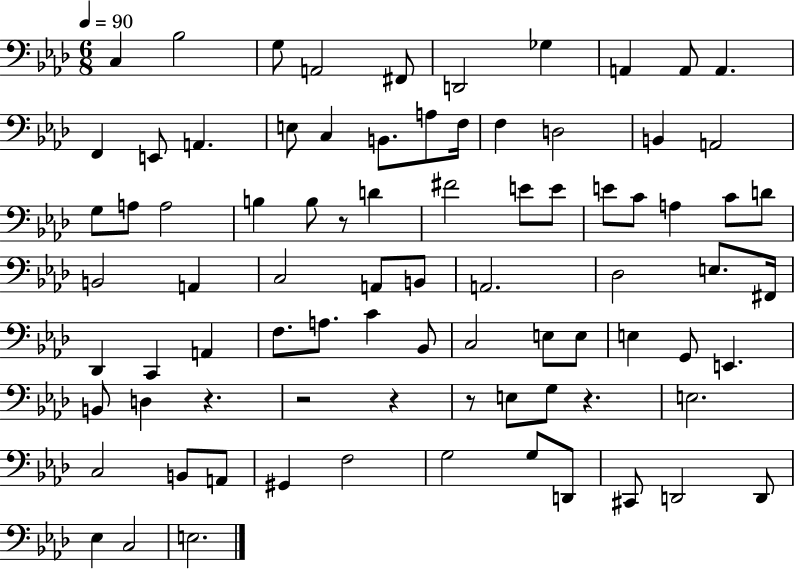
{
  \clef bass
  \numericTimeSignature
  \time 6/8
  \key aes \major
  \tempo 4 = 90
  c4 bes2 | g8 a,2 fis,8 | d,2 ges4 | a,4 a,8 a,4. | \break f,4 e,8 a,4. | e8 c4 b,8. a8 f16 | f4 d2 | b,4 a,2 | \break g8 a8 a2 | b4 b8 r8 d'4 | fis'2 e'8 e'8 | e'8 c'8 a4 c'8 d'8 | \break b,2 a,4 | c2 a,8 b,8 | a,2. | des2 e8. fis,16 | \break des,4 c,4 a,4 | f8. a8. c'4 bes,8 | c2 e8 e8 | e4 g,8 e,4. | \break b,8 d4 r4. | r2 r4 | r8 e8 g8 r4. | e2. | \break c2 b,8 a,8 | gis,4 f2 | g2 g8 d,8 | cis,8 d,2 d,8 | \break ees4 c2 | e2. | \bar "|."
}